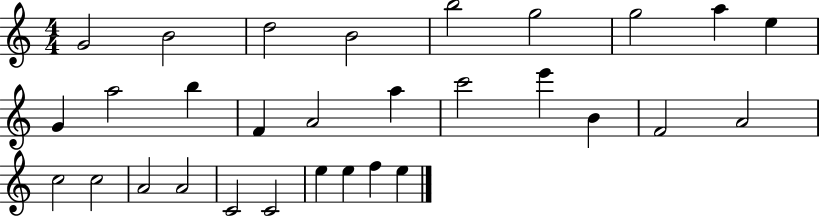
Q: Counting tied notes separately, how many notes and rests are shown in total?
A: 30